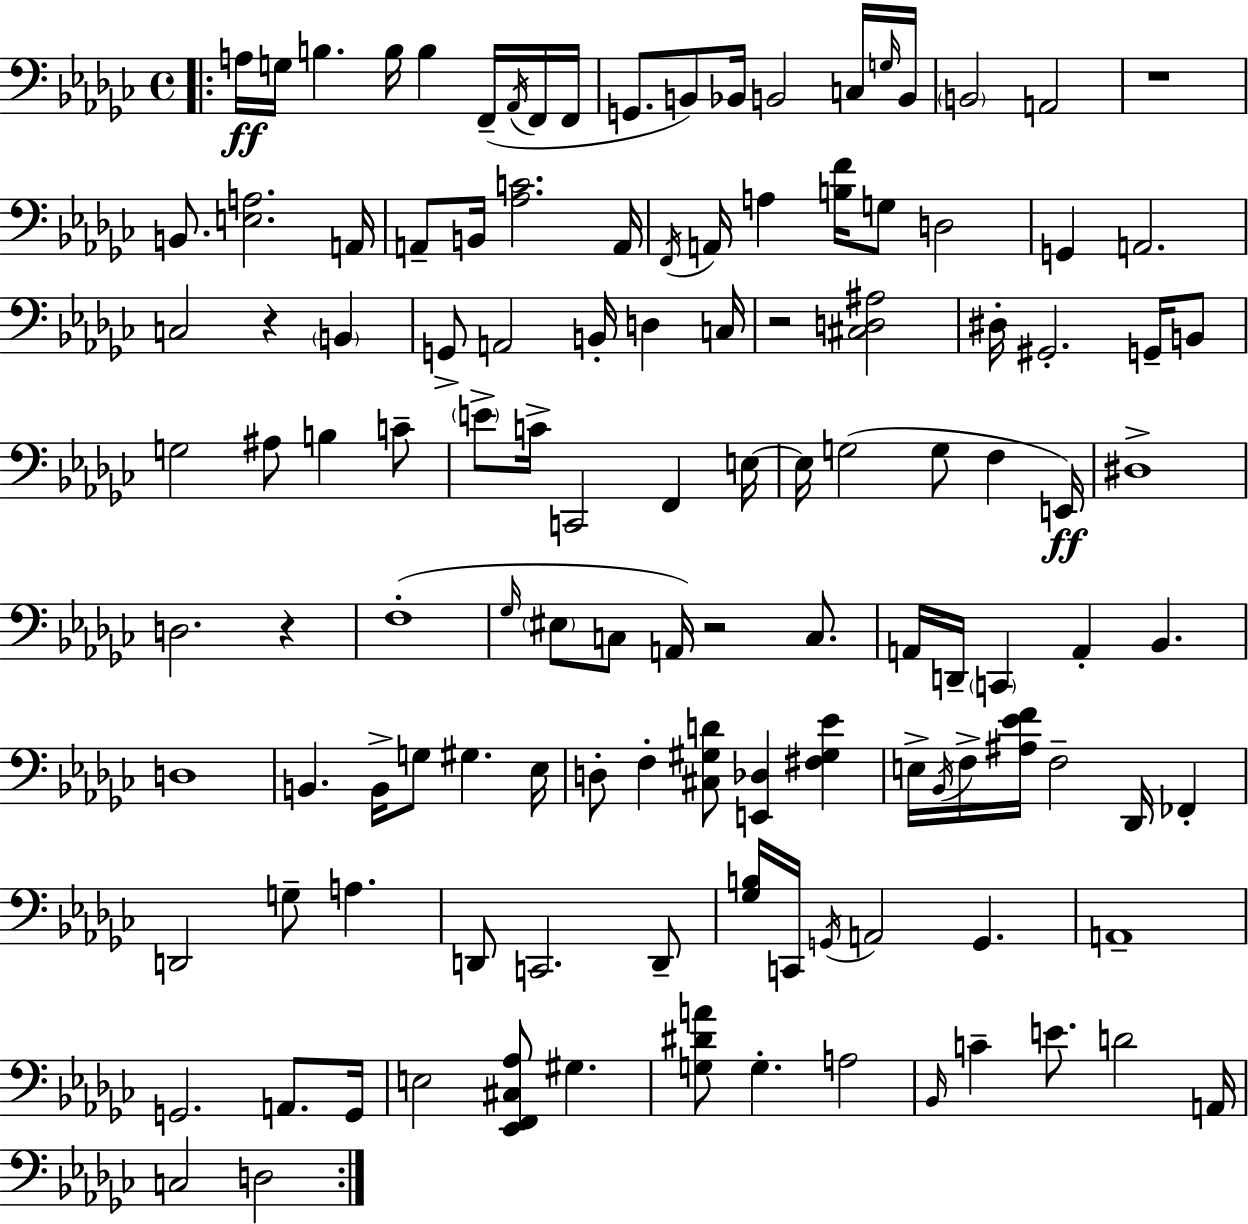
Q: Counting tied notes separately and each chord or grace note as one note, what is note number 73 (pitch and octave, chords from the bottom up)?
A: D3